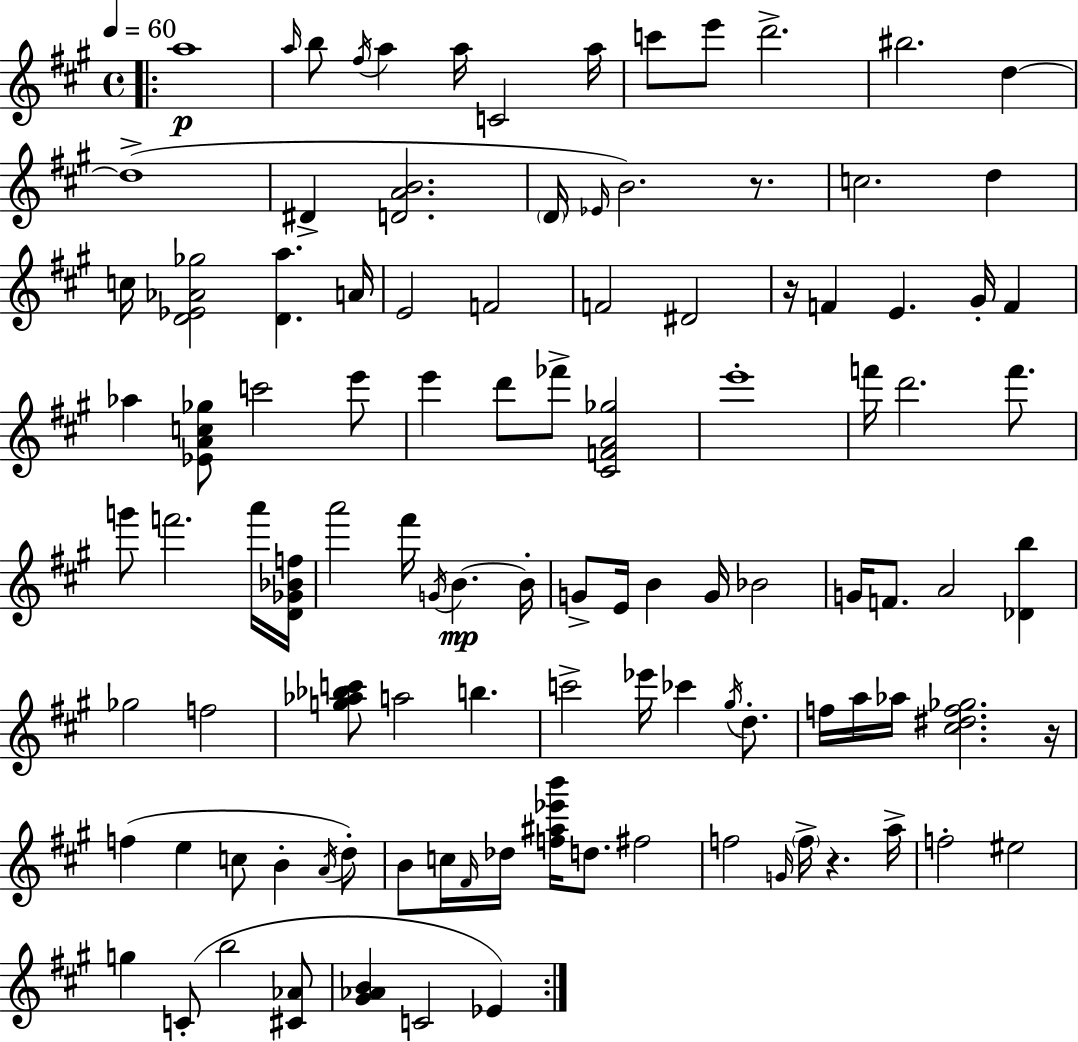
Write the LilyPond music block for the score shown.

{
  \clef treble
  \time 4/4
  \defaultTimeSignature
  \key a \major
  \tempo 4 = 60
  \repeat volta 2 { \bar ".|:" a''1\p | \grace { a''16 } b''8 \acciaccatura { fis''16 } a''4 a''16 c'2 a''16 | c'''8 e'''8 d'''2.-> | bis''2. d''4~ | \break d''1->( | dis'4-> <d' a' b'>2. | \parenthesize d'16 \grace { ees'16 }) b'2. r8. | c''2. d''4 | \break c''16 <d' ees' aes' ges''>2 <d' a''>4. a'16 | e'2 f'2 | f'2 dis'2 | r16 f'4 e'4. gis'16-. f'4 | \break aes''4 <ees' a' c'' ges''>8 c'''2 e'''8 | e'''4 d'''8 fes'''8-> <cis' f' a' ges''>2 | e'''1-. | f'''16 d'''2. f'''8. | \break g'''8 f'''2. a'''16 <d' ges' bes' f''>16 | a'''2 fis'''16 \acciaccatura { g'16 }\mp b'4.~ b'16-. | g'8-> e'16 b'4 g'16 bes'2 | g'16 f'8. a'2 <des' b''>4 | \break ges''2 f''2 | <g'' aes'' bes'' c'''>8 a''2 b''4. | c'''2-> ees'''16 ces'''4 \acciaccatura { gis''16 } d''8.-. | f''16 a''16 aes''16 <cis'' dis'' f'' ges''>2. r16 | \break f''4( e''4 c''8 b'4-. \acciaccatura { a'16 }) d''8-. | b'8 c''16 \grace { fis'16 } des''16 <f'' ais'' ees''' b'''>16 d''8. fis''2 | f''2 \grace { g'16 } \parenthesize f''16-> r4. a''16-> | f''2-. eis''2 | \break g''4 c'8-.( b''2 <cis' aes'>8 | <gis' aes' b'>4 c'2 ees'4) | }
}